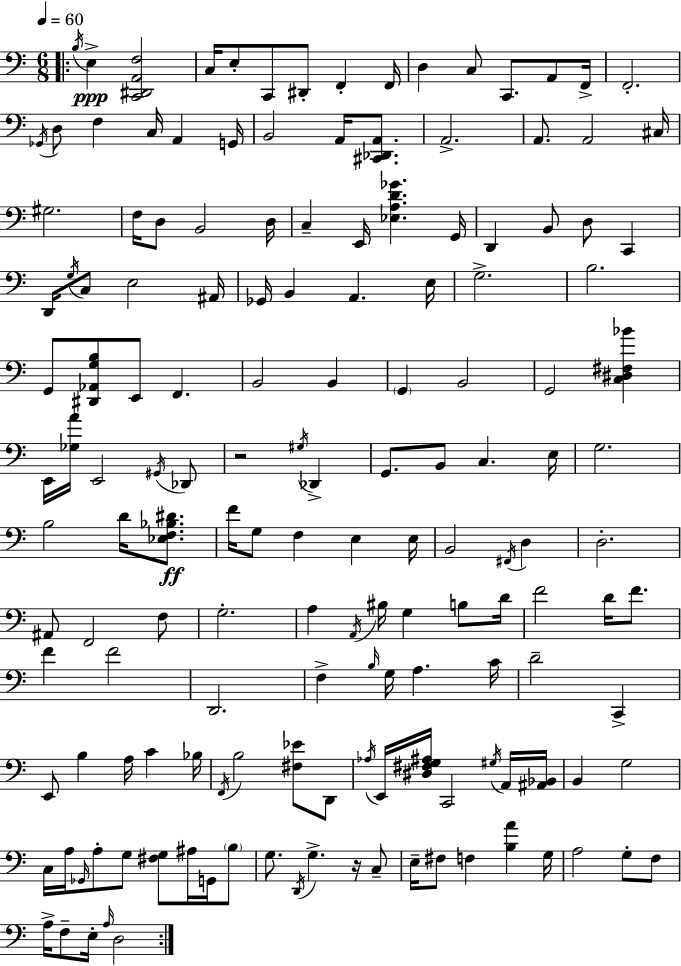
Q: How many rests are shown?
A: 2